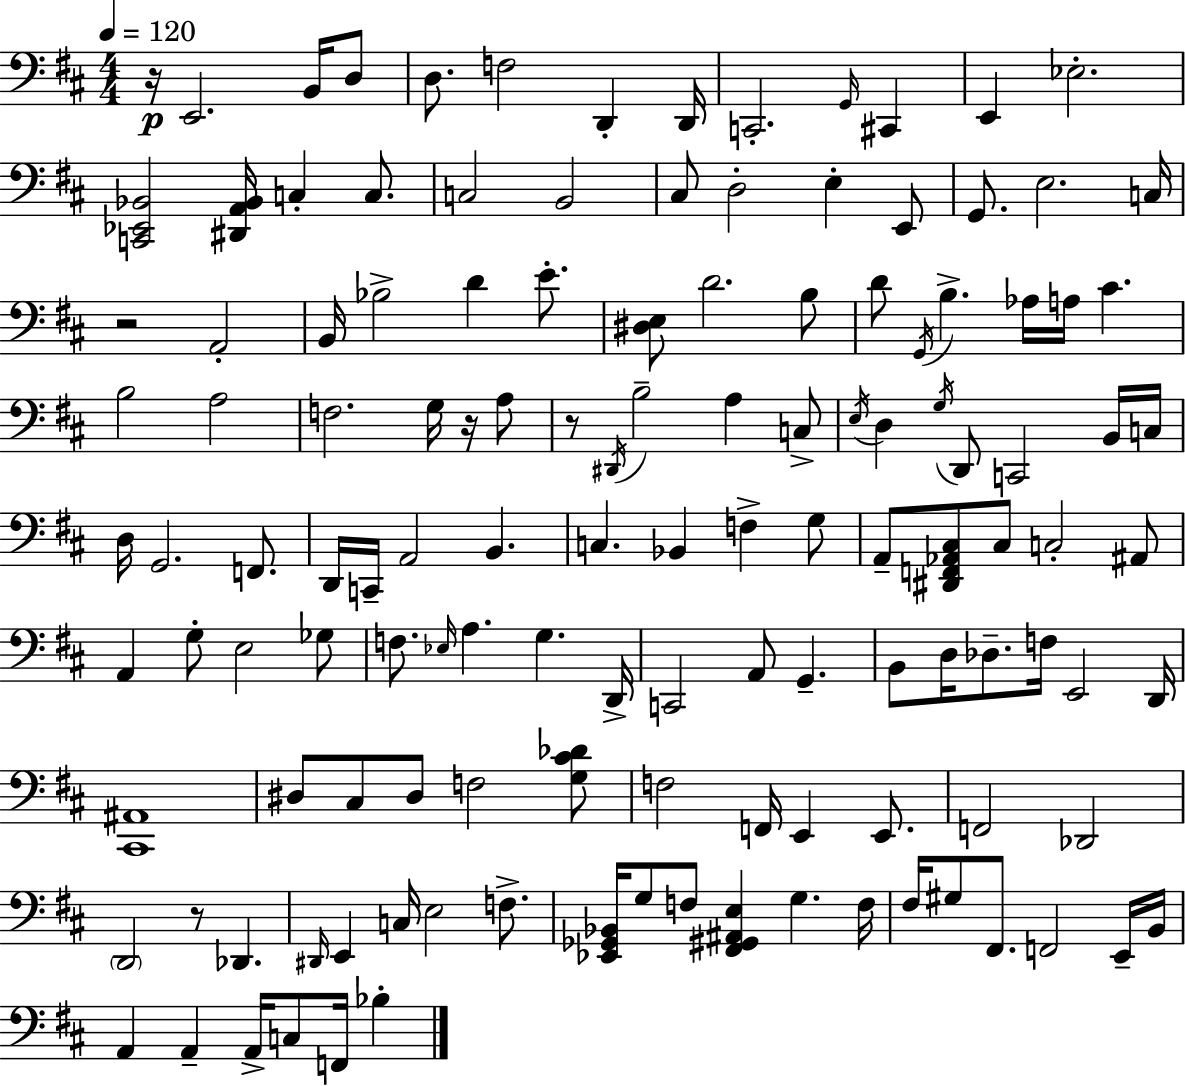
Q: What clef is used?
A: bass